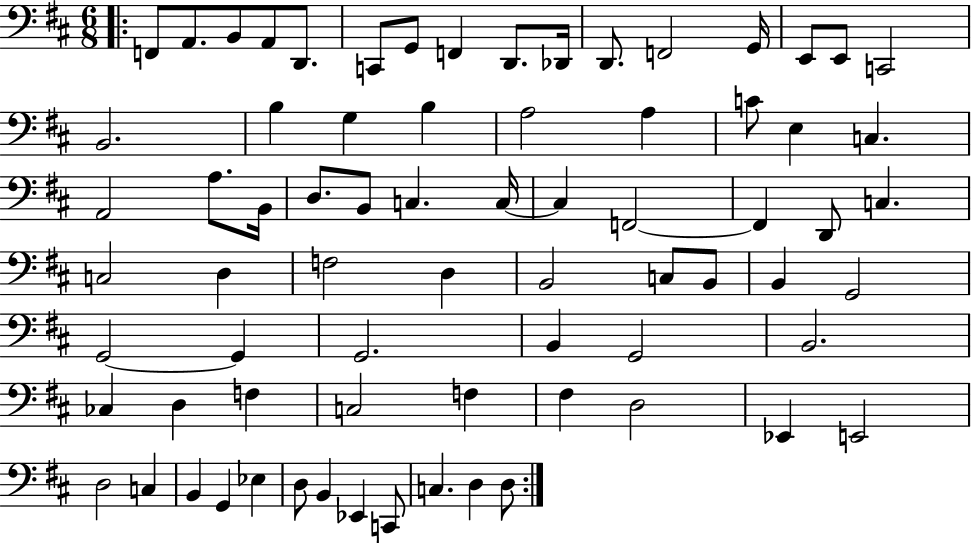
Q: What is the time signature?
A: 6/8